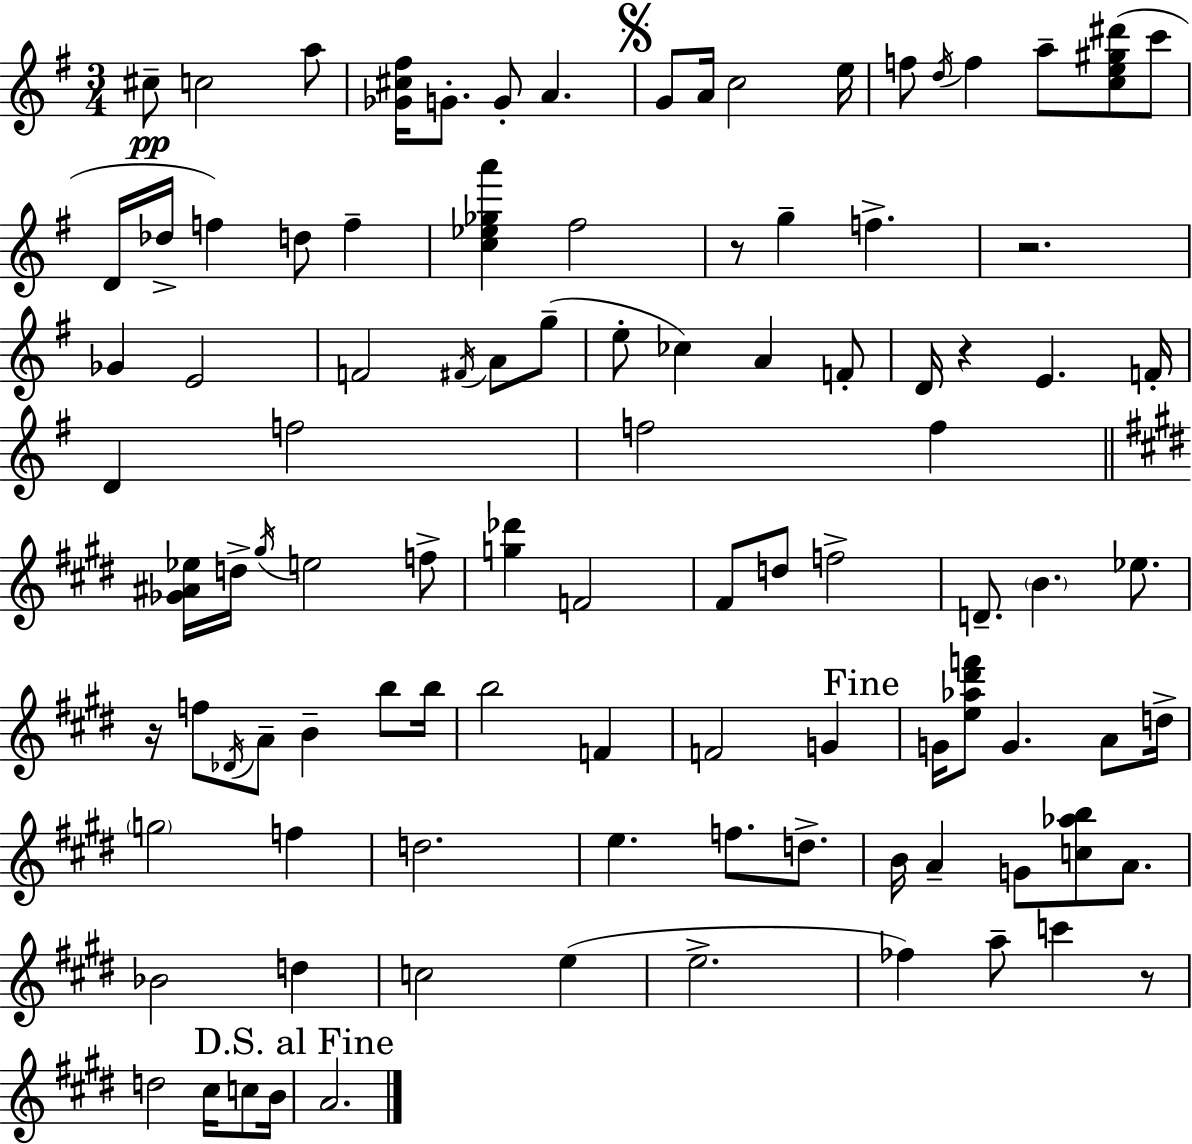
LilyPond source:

{
  \clef treble
  \numericTimeSignature
  \time 3/4
  \key e \minor
  cis''8--\pp c''2 a''8 | <ges' cis'' fis''>16 g'8.-. g'8-. a'4. | \mark \markup { \musicglyph "scripts.segno" } g'8 a'16 c''2 e''16 | f''8 \acciaccatura { d''16 } f''4 a''8-- <c'' e'' gis'' dis'''>8( c'''8 | \break d'16 des''16-> f''4) d''8 f''4-- | <c'' ees'' ges'' a'''>4 fis''2 | r8 g''4-- f''4.-> | r2. | \break ges'4 e'2 | f'2 \acciaccatura { fis'16 } a'8 g''8--( | e''8-. ces''4) a'4 f'8-. | d'16 r4 e'4. f'16-. | \break d'4 f''2 | f''2 f''4 | \bar "||" \break \key e \major <ges' ais' ees''>16 d''16-> \acciaccatura { gis''16 } e''2 f''8-> | <g'' des'''>4 f'2 | fis'8 d''8 f''2-> | d'8.-- \parenthesize b'4. ees''8. | \break r16 f''8 \acciaccatura { des'16 } a'8-- b'4-- b''8 b''16 | b''2 f'4 | f'2 g'4 | \once \override Score.RehearsalMark.break-visibility = #begin-of-line-invisible \once \override Score.RehearsalMark.self-alignment-X = #RIGHT \mark "Fine" g'16 <e'' aes'' dis''' f'''>8 g'4. a'8 d''16-> | \break \parenthesize g''2 f''4 | d''2. | e''4. f''8. d''8.-> | b'16 a'4-- g'8 <c'' aes'' b''>8 a'8. | \break bes'2 d''4 | c''2 e''4( | e''2.-> | fes''4) a''8-- c'''4 r8 | \break d''2 cis''16 c''8 b'16 | a'2. | \once \override Score.RehearsalMark.break-visibility = #begin-of-line-invisible \once \override Score.RehearsalMark.self-alignment-X = #RIGHT \mark "D.S. al Fine" \bar "|."
}